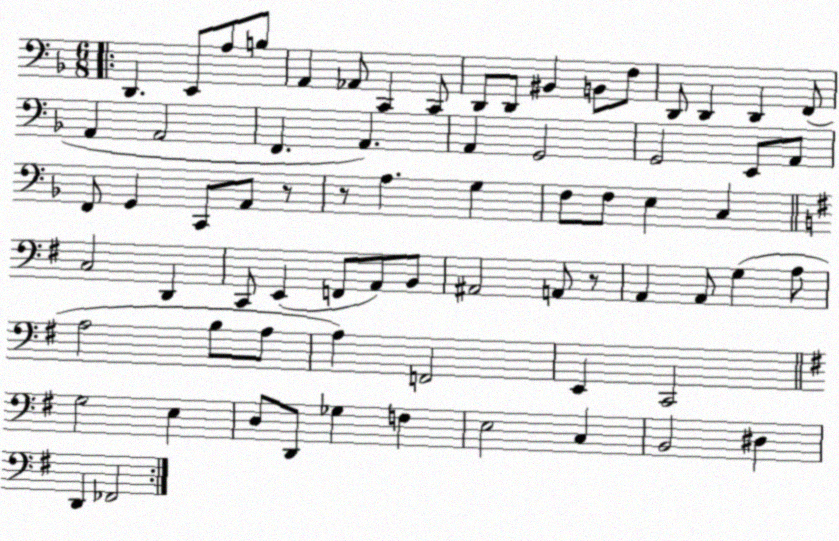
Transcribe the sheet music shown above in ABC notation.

X:1
T:
M:6/8
L:1/8
K:F clef=bass
|: D,,3 E,, A, =B, | A,,2 _A,, C,,2 C,, | D,, D,, ^B,,2 =B,, F, | D,, D,,2 D,,2 (F,, |
A,,2 A,,4 | F,,3 A,,3) | A,,2 G,,4 | G,,4 E,, A,, |
F,, G,,2 C,, A,, z | z A,3 G,2 | F, F, E,2 C,2 ||
K:G clef=bass
C,4 D,,2 | C,, (E,,2 =F,, A,,) B,, | ^A,,4 =A,, z | A,,2 A,, (G,2 A, |
A,4 B, A, | A,2) =F,,4 | E,,2 C,,4 ||
K:Em clef=bass
G,4 E,2 | D, D,, _G,2 =F,2 | E,4 C,2 | B,,4 ^D,2 |
D,,2 _F,,4 :|